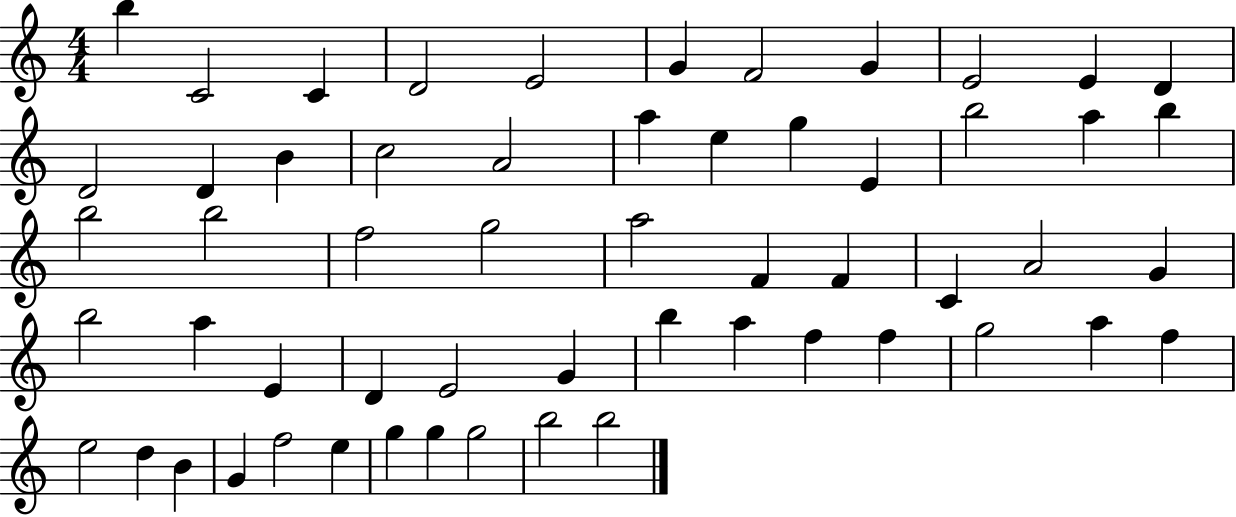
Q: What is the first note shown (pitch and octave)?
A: B5